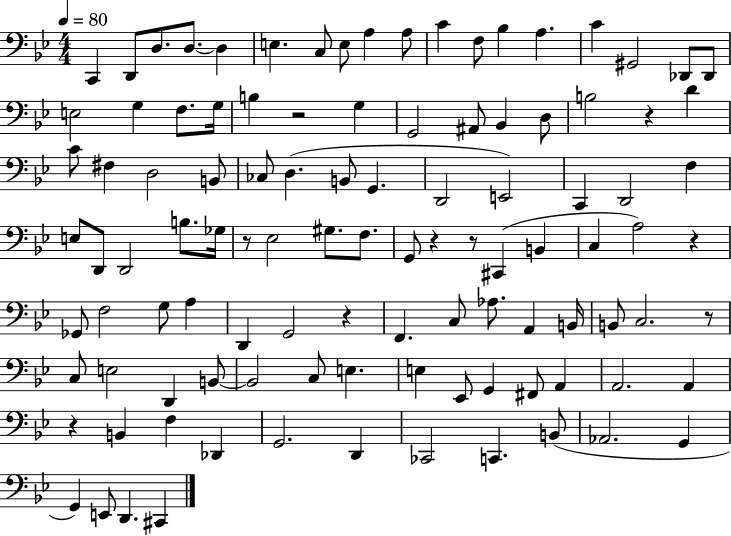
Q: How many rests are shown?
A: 9